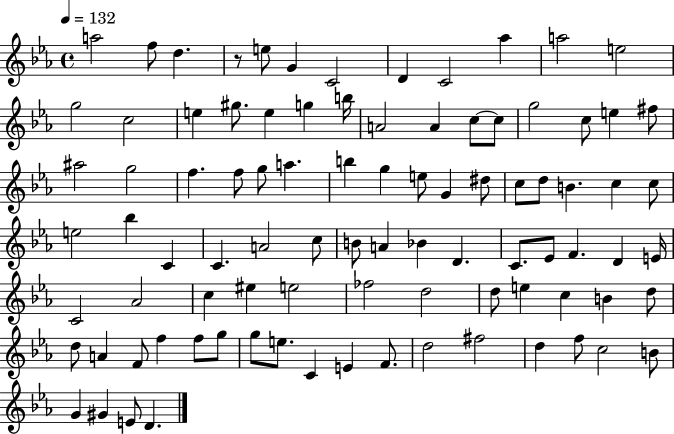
X:1
T:
M:C
L:1/8
Q:1/4=132
K:Eb
=a4 f d3 | z =e G2 C4 | D2 C4 a2 | =a4 =e4 |
g4 c4 | =e2 ^g3/2 =e2 =g2 =b/2 | =A4 =A2 c- c | g4 c =e2 ^f |
^a4 g4 | f3 f g =a3 | =b2 g2 =e G2 ^d | c d =B3 c2 c |
=e4 b2 C2 | C3 =A4 c | =B =A2 _B2 D3 | C3/2 E F3 D2 =E/2 |
C4 A4 | c2 ^e2 =e4 | _f4 d4 | d =e2 c2 =B2 d |
d =A2 F f2 f g | g =e3/2 C2 =E2 F3/2 | d4 ^f4 | d2 f c4 =B |
G2 ^G2 =E D3 |]